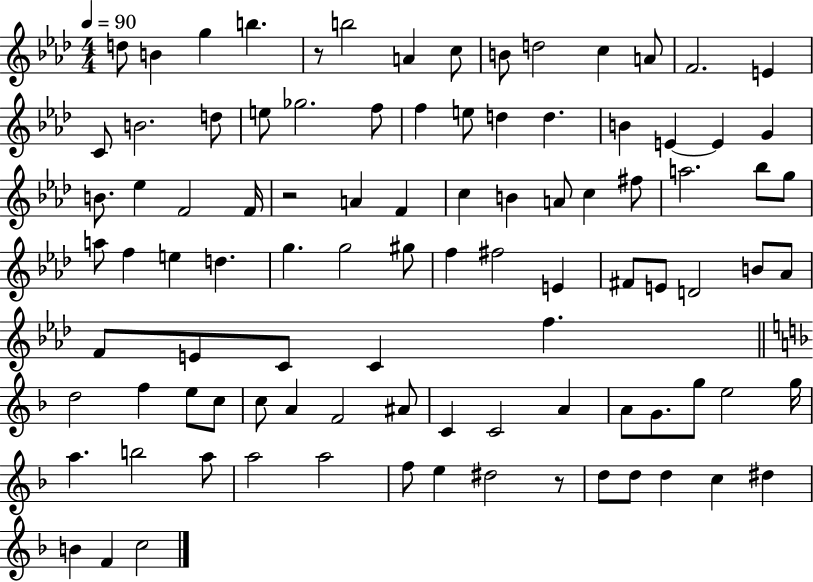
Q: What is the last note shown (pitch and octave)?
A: C5